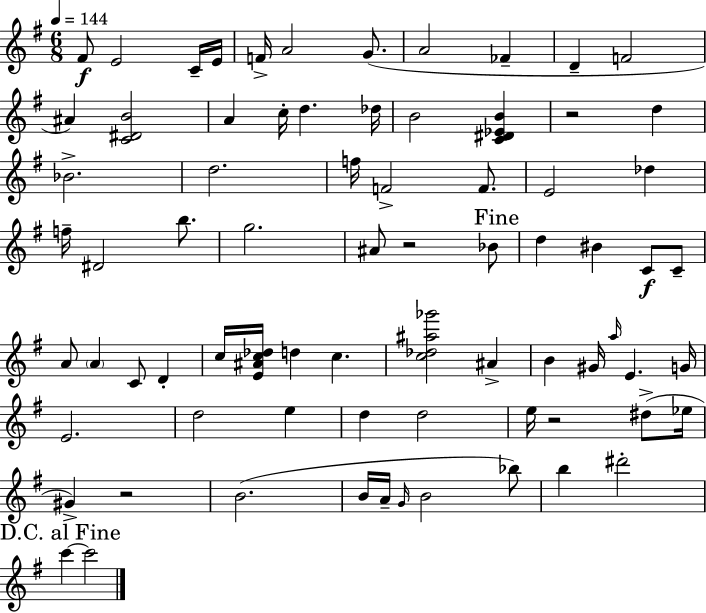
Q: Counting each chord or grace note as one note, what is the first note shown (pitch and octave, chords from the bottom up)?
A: F#4